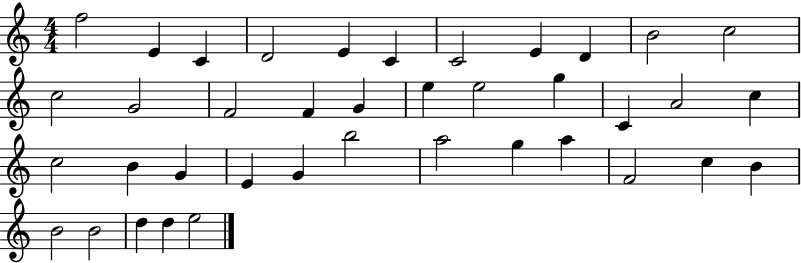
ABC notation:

X:1
T:
M:4/4
L:1/8
K:C
f4 E2 C2 | D4 E2 C2 | C4 E2 D2 | B4 c4 |
c4 G4 | F4 F2 G2 | e2 e4 g2 | C2 A4 c2 |
c4 B2 G2 | E2 G2 b4 | a4 g2 a2 | F4 c2 B2 |
B4 B4 | d2 d2 e4 |]